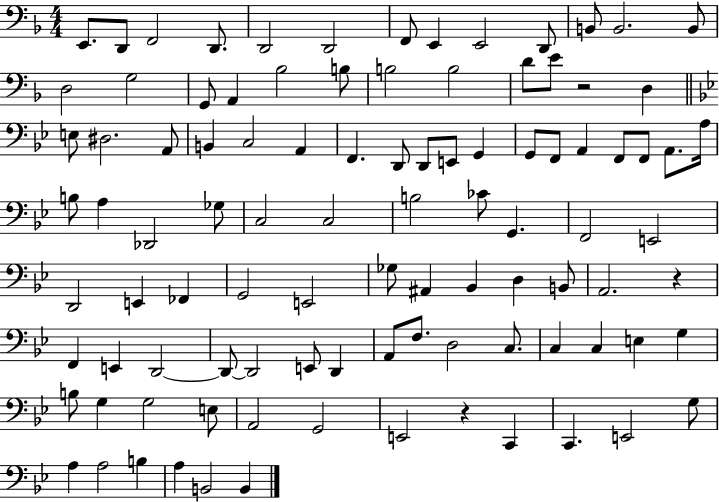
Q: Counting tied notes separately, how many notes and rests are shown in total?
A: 99